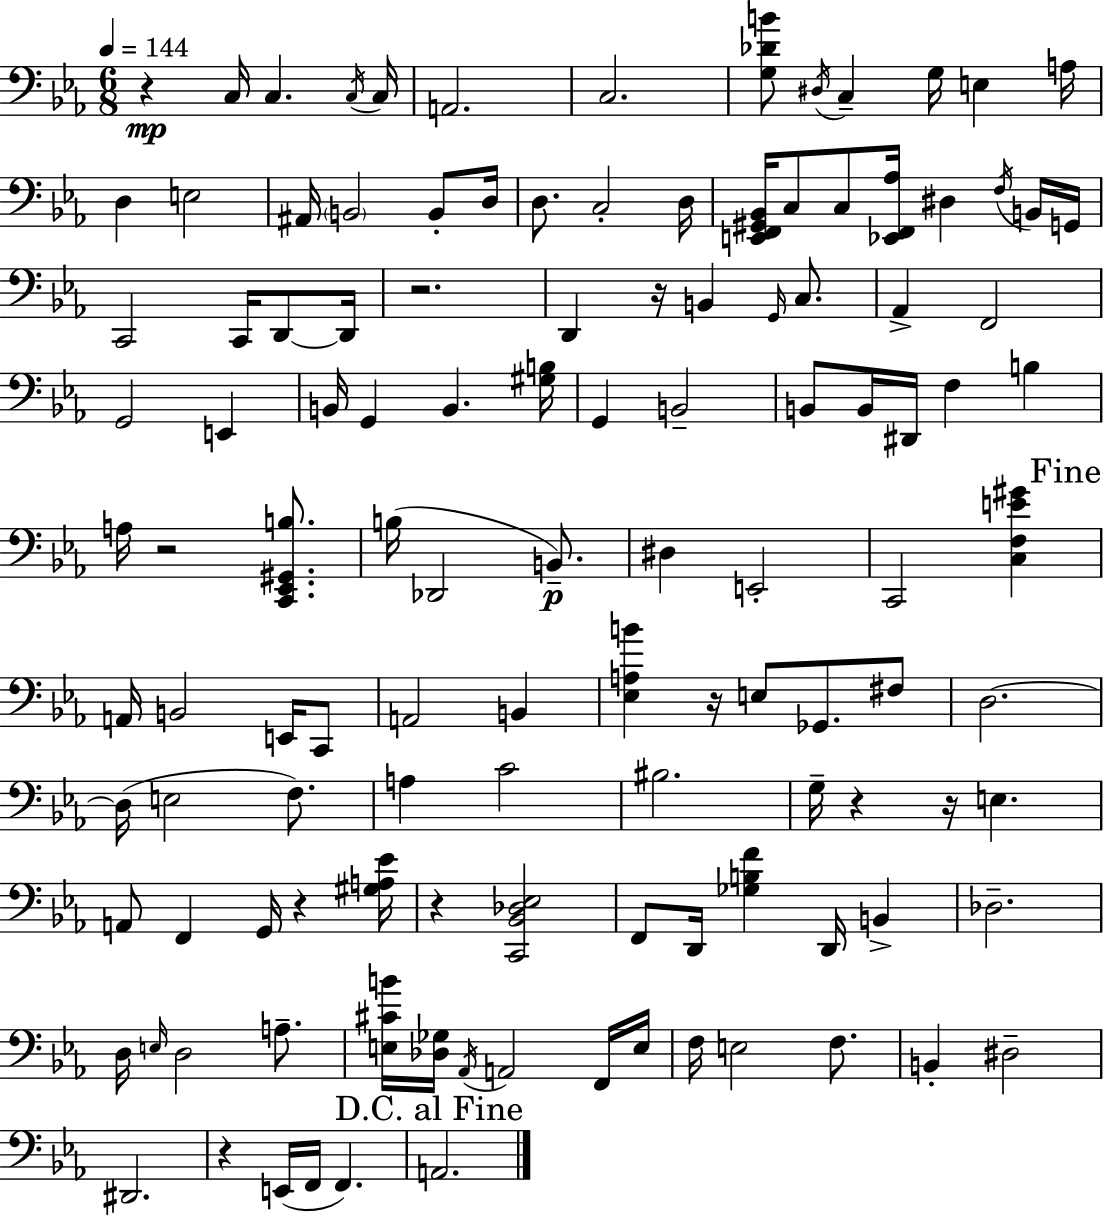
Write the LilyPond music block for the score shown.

{
  \clef bass
  \numericTimeSignature
  \time 6/8
  \key c \minor
  \tempo 4 = 144
  r4\mp c16 c4. \acciaccatura { c16 } c16 | a,2. | c2. | <g des' b'>8 \acciaccatura { dis16 } c4-- g16 e4 a16 | \break d4 e2 | ais,16 \parenthesize b,2 b,8-. d16 | d8. c2-. d16 | <e, f, gis, bes,>16 c8 c8 <ees, f, aes>16 dis4 \acciaccatura { f16 } b,16 g,16 | \break c,2 c,16 d,8~ d,16 | r2. | d,4 r16 b,4 \grace { g,16 } c8. | aes,4-> f,2 | \break g,2 e,4 | b,16 g,4 b,4. <gis b>16 | g,4 b,2-- | b,8 b,16 dis,16 f4 b4 | \break a16 r2 <c, ees, gis, b>8. | b16( des,2 b,8.--\p) | dis4 e,2-. | c,2 <c f e' gis'>4 | \break \once \override Score.RehearsalMark.break-visibility = #begin-of-line-invisible \once \override Score.RehearsalMark.self-alignment-X = #RIGHT \mark "Fine" a,16 b,2 e,16 c,8 | a,2 b,4 | <ees a b'>4 r16 e8 ges,8. fis8 | d2.~ | \break d16( e2 f8.) | a4 c'2 | bis2. | g16-- r4 r16 e4. | \break a,8 f,4 g,16 r4 <gis a ees'>16 | r4 <c, bes, des ees>2 | f,8 d,16 <ges b f'>4 d,16 b,4-> | des2.-- | \break d16 \grace { e16 } d2 a8.-- | <e cis' b'>16 <des ges>16 \acciaccatura { aes,16 } a,2 f,16 e16 | f16 e2 f8. | b,4-. dis2-- | \break dis,2. | r4 e,16( f,16 f,4.) | a,2. | \once \override Score.RehearsalMark.break-visibility = #begin-of-line-invisible \once \override Score.RehearsalMark.self-alignment-X = #RIGHT \mark "D.C. al Fine" \bar "|."
}